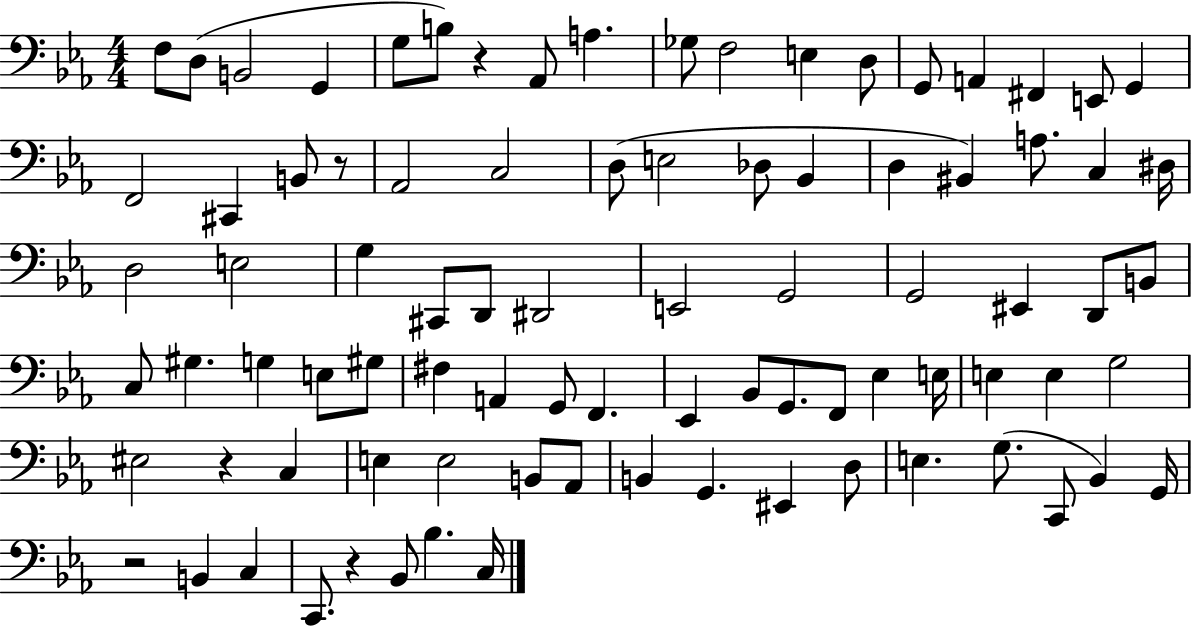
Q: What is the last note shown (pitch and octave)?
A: C3